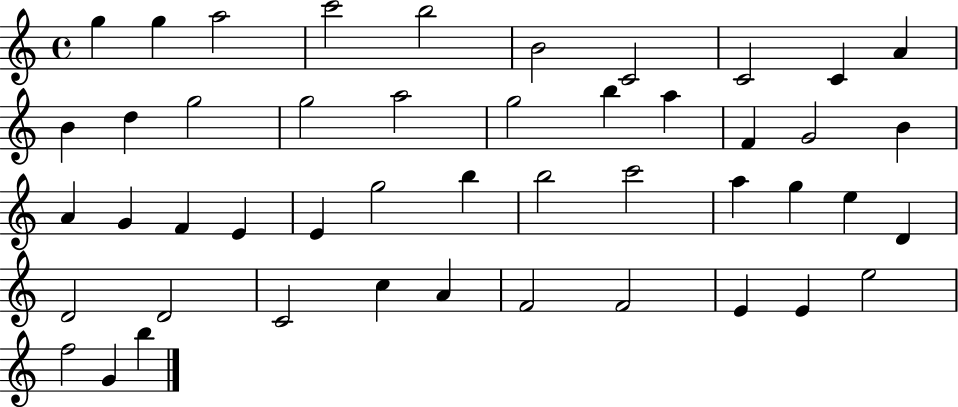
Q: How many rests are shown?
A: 0